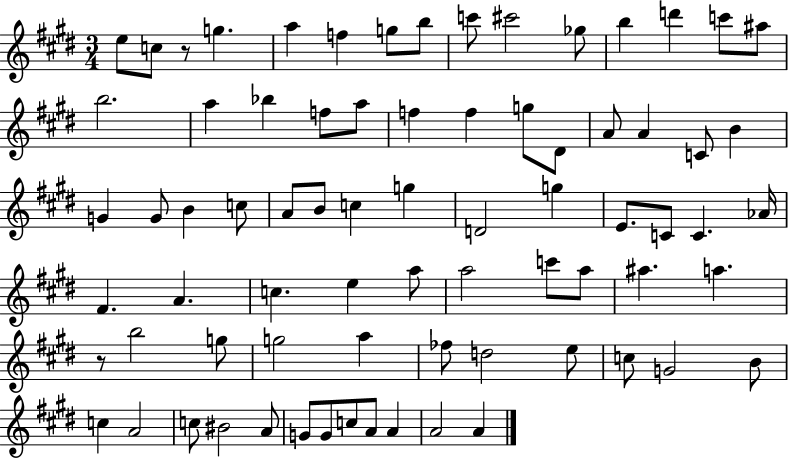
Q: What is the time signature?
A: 3/4